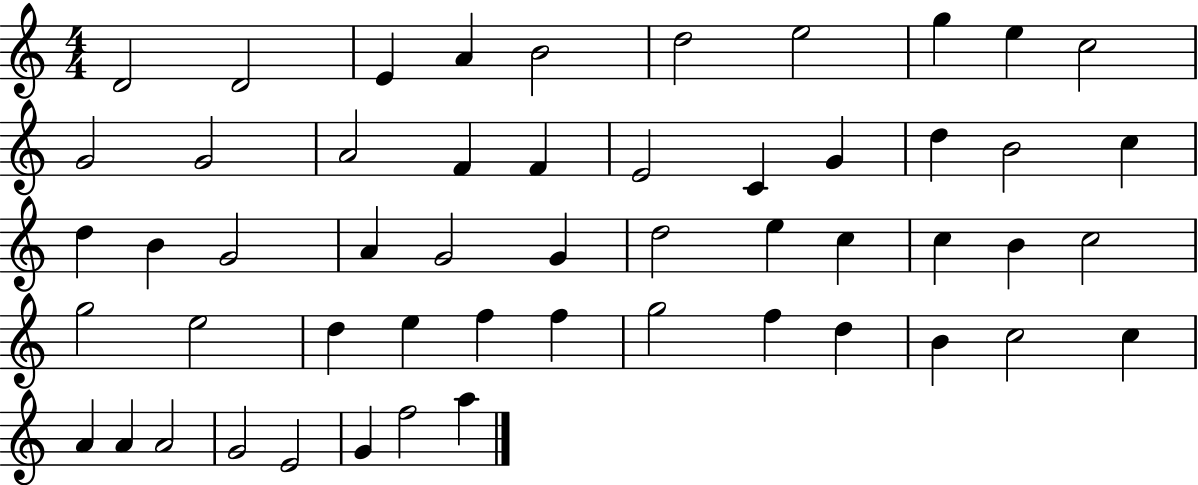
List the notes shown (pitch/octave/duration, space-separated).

D4/h D4/h E4/q A4/q B4/h D5/h E5/h G5/q E5/q C5/h G4/h G4/h A4/h F4/q F4/q E4/h C4/q G4/q D5/q B4/h C5/q D5/q B4/q G4/h A4/q G4/h G4/q D5/h E5/q C5/q C5/q B4/q C5/h G5/h E5/h D5/q E5/q F5/q F5/q G5/h F5/q D5/q B4/q C5/h C5/q A4/q A4/q A4/h G4/h E4/h G4/q F5/h A5/q